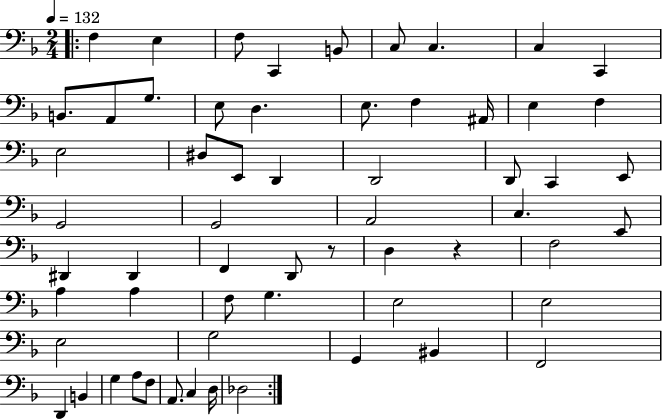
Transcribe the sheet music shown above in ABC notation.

X:1
T:
M:2/4
L:1/8
Q:1/4=132
K:F clef=bass
|: F,2 E,2 | F, C,,2 =B,, | C, C,3 | C,2 C,,2 |
=B,,3/2 A,, G,3/2 | E, D,3 | E,3/2 F,2 ^A,,/2 | E,2 F,2 |
E,4 | ^D, E,, =D,,2 | D,,4 | D,, C,,2 E,, |
G,,4 | G,,4 | A,,4 | C,3 E,, |
^D,,2 ^D,,2 | F,,2 D,, z | D,2 z2 | F,4 |
A,2 A,2 | F, G,3 | E,4 | E,4 |
E,4 | G,4 | G,,2 ^B,,2 | F,,4 |
D,,2 =B,,2 | G,2 A, F, | A,,3/2 C,2 D,/2 | _D,4 :|